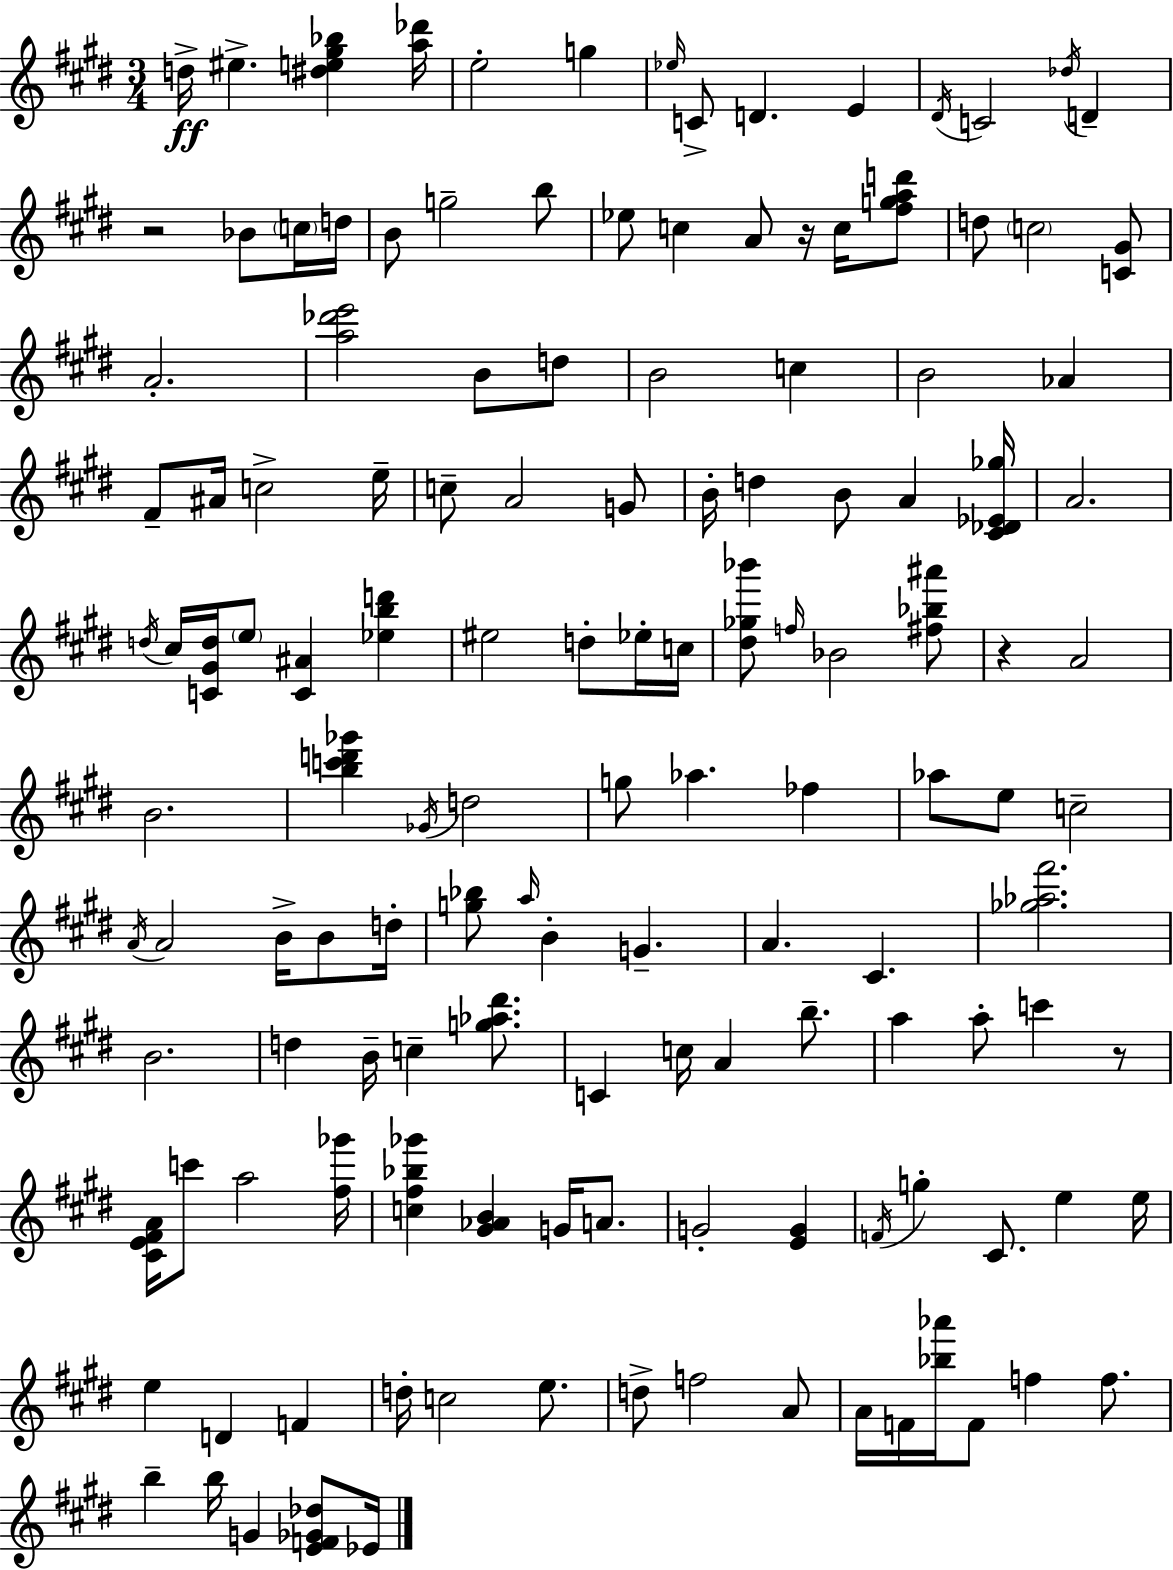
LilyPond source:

{
  \clef treble
  \numericTimeSignature
  \time 3/4
  \key e \major
  d''16->\ff eis''4.-> <dis'' e'' gis'' bes''>4 <a'' des'''>16 | e''2-. g''4 | \grace { ees''16 } c'8-> d'4. e'4 | \acciaccatura { dis'16 } c'2 \acciaccatura { des''16 } d'4-- | \break r2 bes'8 \parenthesize c''16 d''16 | b'8 g''2-- b''8 | ees''8 c''4 a'8 r16 c''16 <fis'' g'' a'' d'''>8 | d''8 \parenthesize c''2 <c' gis'>8 | \break a'2.-. | <a'' des''' e'''>2 b'8 d''8 | b'2 c''4 | b'2 aes'4 | \break fis'8-- ais'16 c''2-> e''16-- | c''8-- a'2 g'8 | b'16-. d''4 b'8 a'4 <cis' des' ees' ges''>16 | a'2. | \break \acciaccatura { d''16 } cis''16 <c' gis' d''>16 \parenthesize e''8 <c' ais'>4 <ees'' b'' d'''>4 | eis''2 d''8-. ees''16-. c''16 | <dis'' ges'' bes'''>8 \grace { f''16 } bes'2 <fis'' bes'' ais'''>8 | r4 a'2 | \break b'2. | <b'' c''' d''' ges'''>4 \acciaccatura { ges'16 } d''2 | g''8 aes''4. fes''4 | aes''8 e''8 c''2-- | \break \acciaccatura { a'16 } a'2 b'16-> b'8 d''16-. | <g'' bes''>8 \grace { a''16 } b'4-. g'4.-- | a'4. cis'4. | <ges'' aes'' fis'''>2. | \break b'2. | d''4 b'16-- c''4-- <g'' aes'' dis'''>8. | c'4 c''16 a'4 b''8.-- | a''4 a''8-. c'''4 r8 | \break <cis' e' fis' a'>16 c'''8 a''2 <fis'' ges'''>16 | <c'' fis'' bes'' ges'''>4 <gis' aes' b'>4 g'16 a'8. | g'2-. <e' g'>4 | \acciaccatura { f'16 } g''4-. cis'8. e''4 e''16 | \break e''4 d'4 f'4 | d''16-. c''2 e''8. | d''8-> f''2 a'8 | a'16 f'16 <bes'' aes'''>16 f'8 f''4 f''8. | \break b''4-- b''16 g'4 <e' f' ges' des''>8 ees'16 | \bar "|."
}